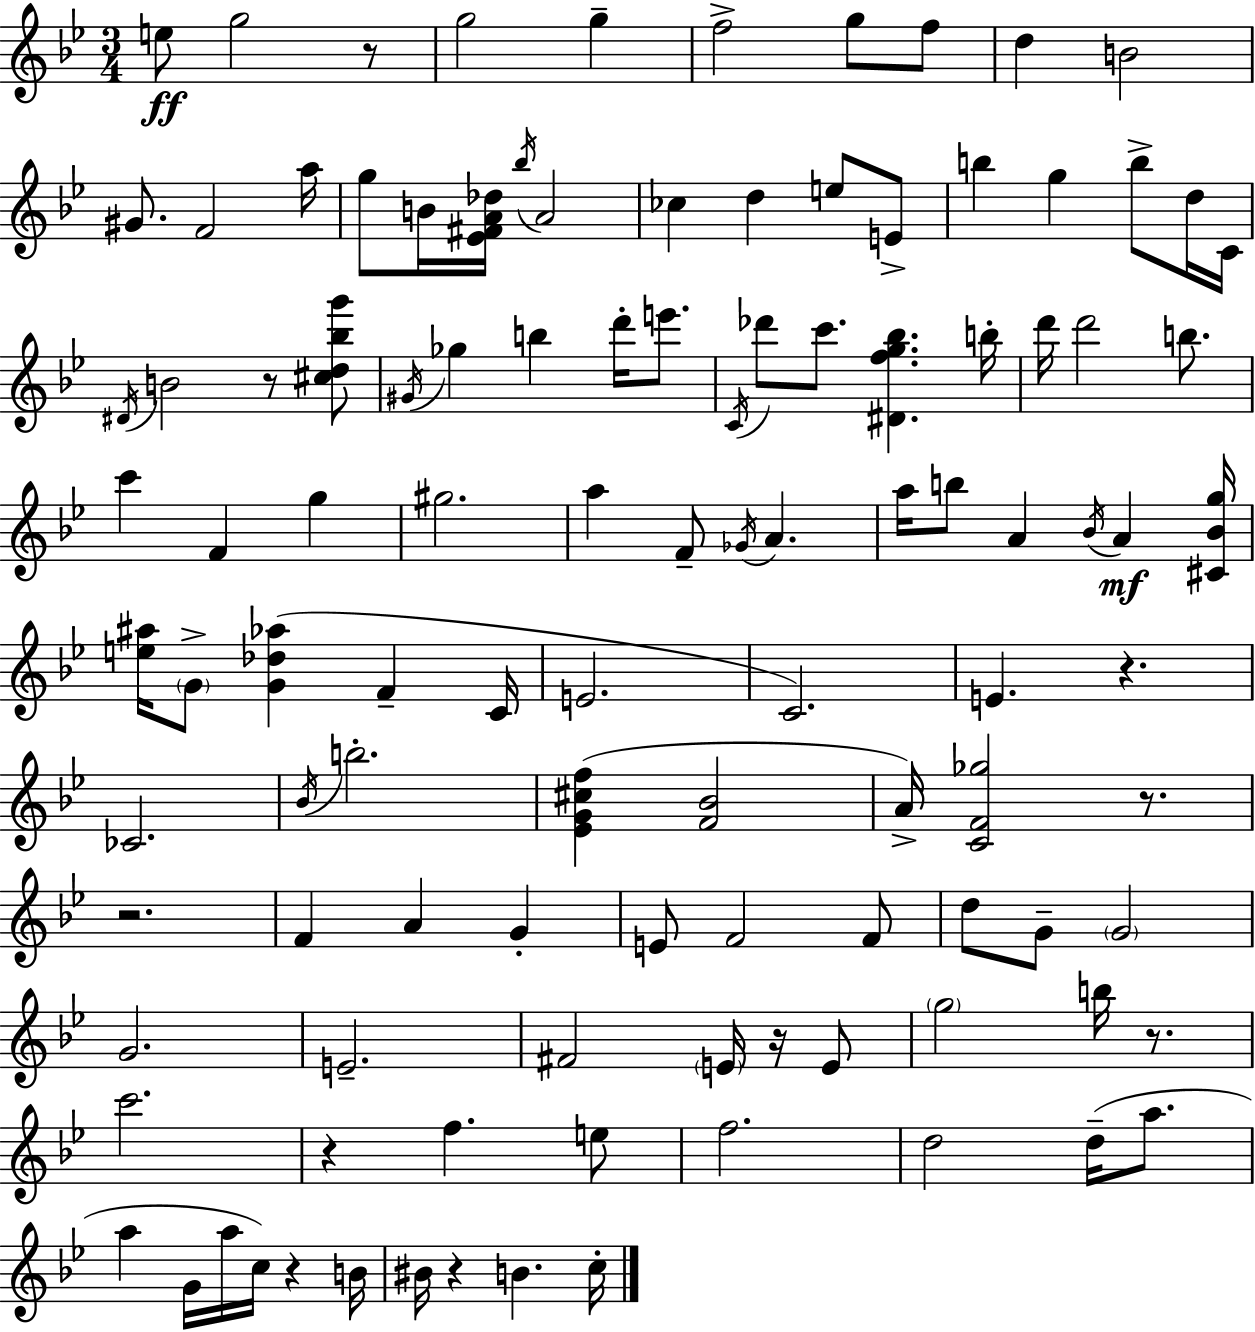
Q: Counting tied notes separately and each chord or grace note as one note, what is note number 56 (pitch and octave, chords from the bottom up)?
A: [C#4,Bb4,G5]